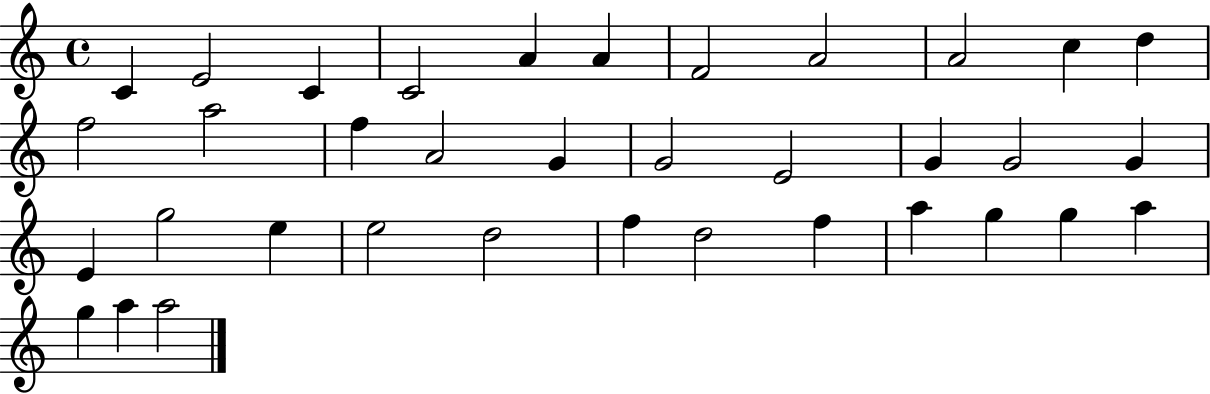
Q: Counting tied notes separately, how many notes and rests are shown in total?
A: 36